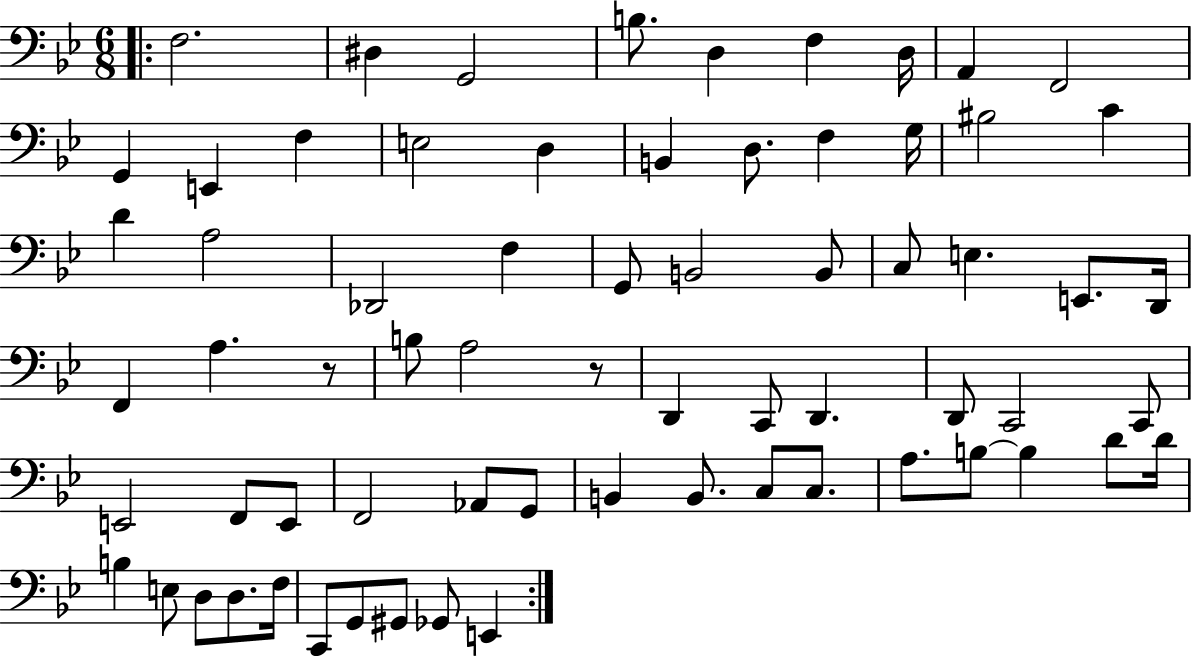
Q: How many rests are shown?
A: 2